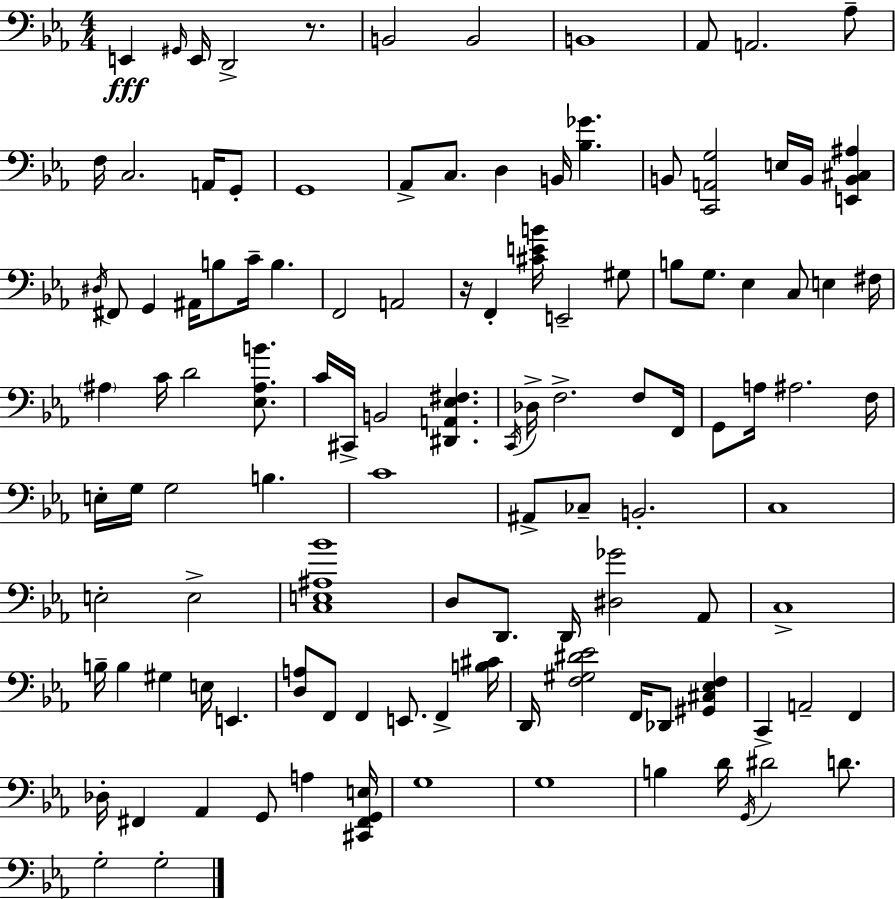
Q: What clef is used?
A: bass